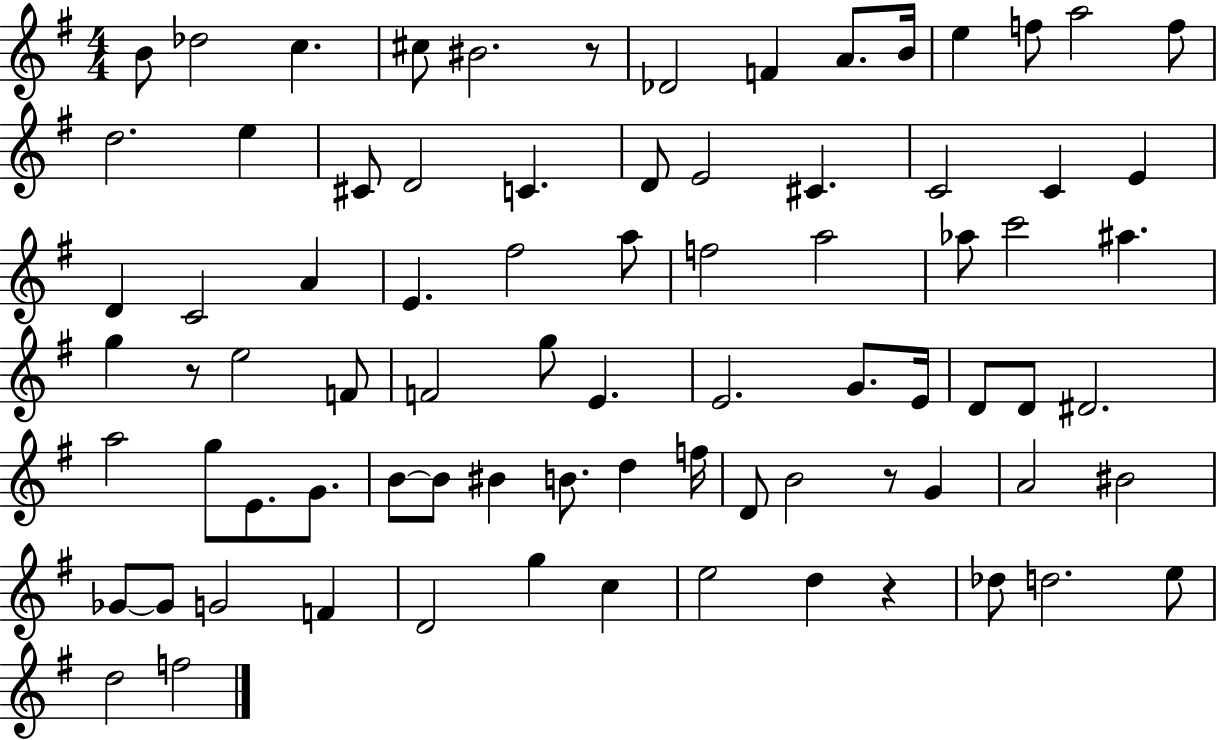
X:1
T:
M:4/4
L:1/8
K:G
B _d4 c3 | ^c ^B6 z | _D4 =F2 A3/2 B/2 | e2 =f a4 =f |
d6 e2 | ^C D4 =C3 | D E4 ^C3 | C4 C2 E2 |
D2 C4 A2 | E3 f4 a | =f4 a4 | _a c'4 ^a3 |
g2 z e4 =F | =F4 g E3 | E6 G3/2 E/2 | D D ^D6 |
a4 g E3/2 G3/2 | B- B ^B2 =B3/2 d2 =f/2 | D B4 z G2 | A4 ^B4 |
_G- _G =G4 =F2 | D4 g2 c2 | e4 d2 z2 | _d =d6 e |
d4 =f4 |]